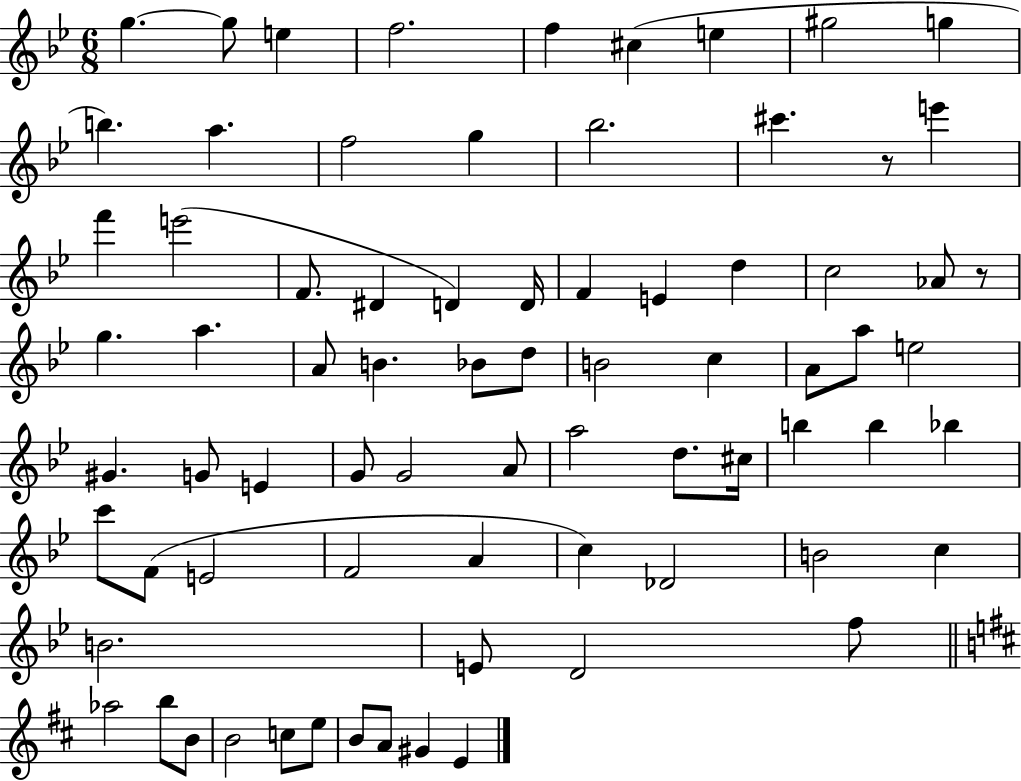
{
  \clef treble
  \numericTimeSignature
  \time 6/8
  \key bes \major
  g''4.~ g''8 e''4 | f''2. | f''4 cis''4( e''4 | gis''2 g''4 | \break b''4.) a''4. | f''2 g''4 | bes''2. | cis'''4. r8 e'''4 | \break f'''4 e'''2( | f'8. dis'4 d'4) d'16 | f'4 e'4 d''4 | c''2 aes'8 r8 | \break g''4. a''4. | a'8 b'4. bes'8 d''8 | b'2 c''4 | a'8 a''8 e''2 | \break gis'4. g'8 e'4 | g'8 g'2 a'8 | a''2 d''8. cis''16 | b''4 b''4 bes''4 | \break c'''8 f'8( e'2 | f'2 a'4 | c''4) des'2 | b'2 c''4 | \break b'2. | e'8 d'2 f''8 | \bar "||" \break \key b \minor aes''2 b''8 b'8 | b'2 c''8 e''8 | b'8 a'8 gis'4 e'4 | \bar "|."
}